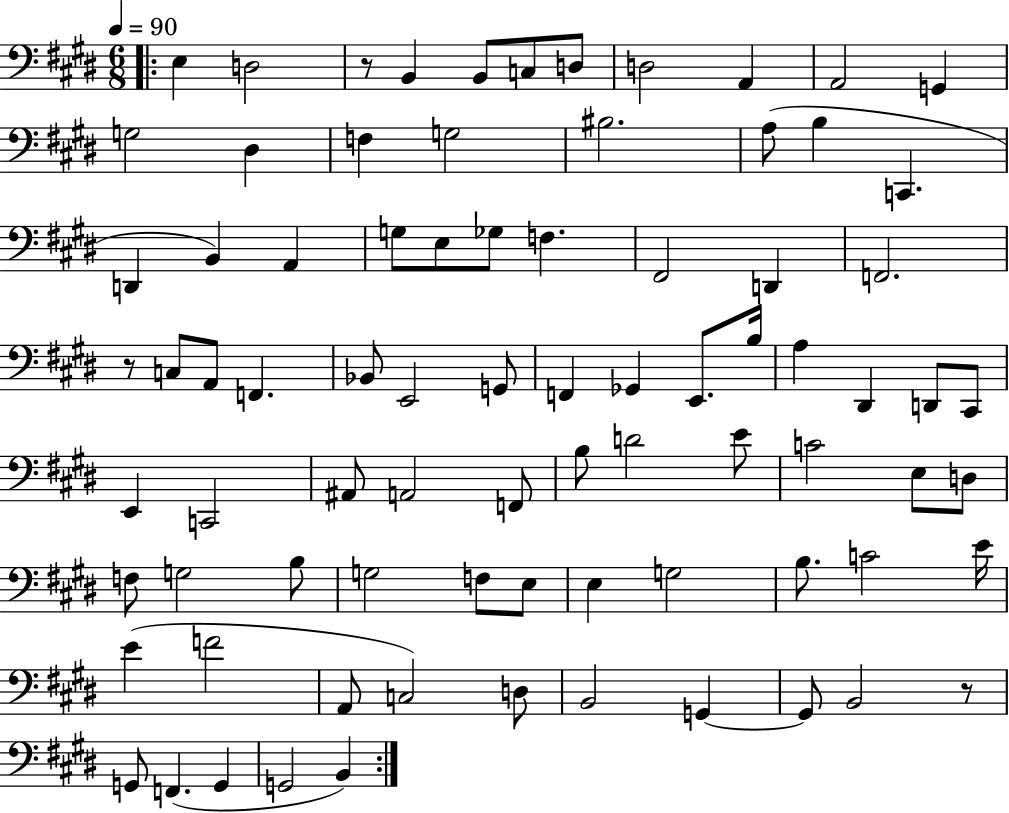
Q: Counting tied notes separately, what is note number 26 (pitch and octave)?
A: F#2